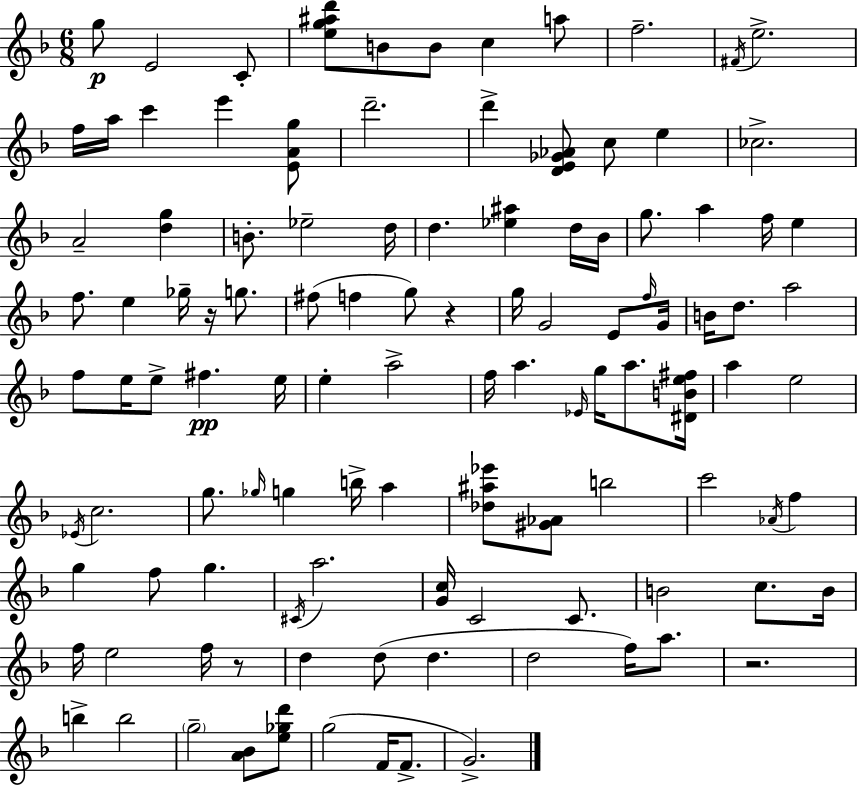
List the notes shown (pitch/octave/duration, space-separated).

G5/e E4/h C4/e [E5,G5,A#5,D6]/e B4/e B4/e C5/q A5/e F5/h. {F#4/s} E5/h. F5/s A5/s C6/q E6/q [E4,A4,G5]/e D6/h. D6/q [D4,E4,Gb4,Ab4]/e C5/e E5/q Cb5/h. A4/h [D5,G5]/q B4/e. Eb5/h D5/s D5/q. [Eb5,A#5]/q D5/s Bb4/s G5/e. A5/q F5/s E5/q F5/e. E5/q Gb5/s R/s G5/e. F#5/e F5/q G5/e R/q G5/s G4/h E4/e {F5/s} G4/s B4/s D5/e. A5/h F5/e E5/s E5/e F#5/q. E5/s E5/q A5/h F5/s A5/q. {Eb4/s} G5/s A5/e. [D#4,B4,E5,F#5]/s A5/q E5/h {Eb4/s} C5/h. G5/e. {Gb5/s} G5/q B5/s A5/q [Db5,A#5,Eb6]/e [G#4,Ab4]/e B5/h C6/h {Ab4/s} F5/q G5/q F5/e G5/q. {C#4/s} A5/h. [G4,C5]/s C4/h C4/e. B4/h C5/e. B4/s F5/s E5/h F5/s R/e D5/q D5/e D5/q. D5/h F5/s A5/e. R/h. B5/q B5/h G5/h [A4,Bb4]/e [E5,Gb5,D6]/e G5/h F4/s F4/e. G4/h.